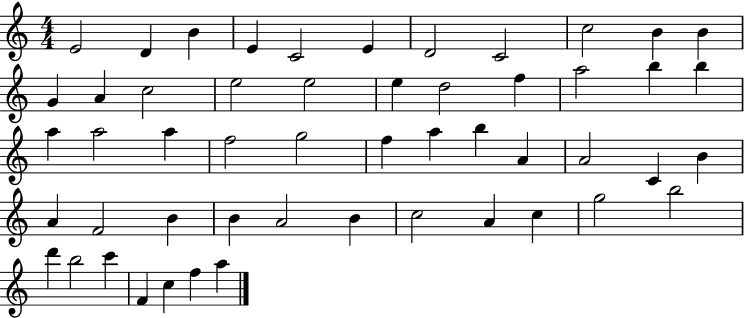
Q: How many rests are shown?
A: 0